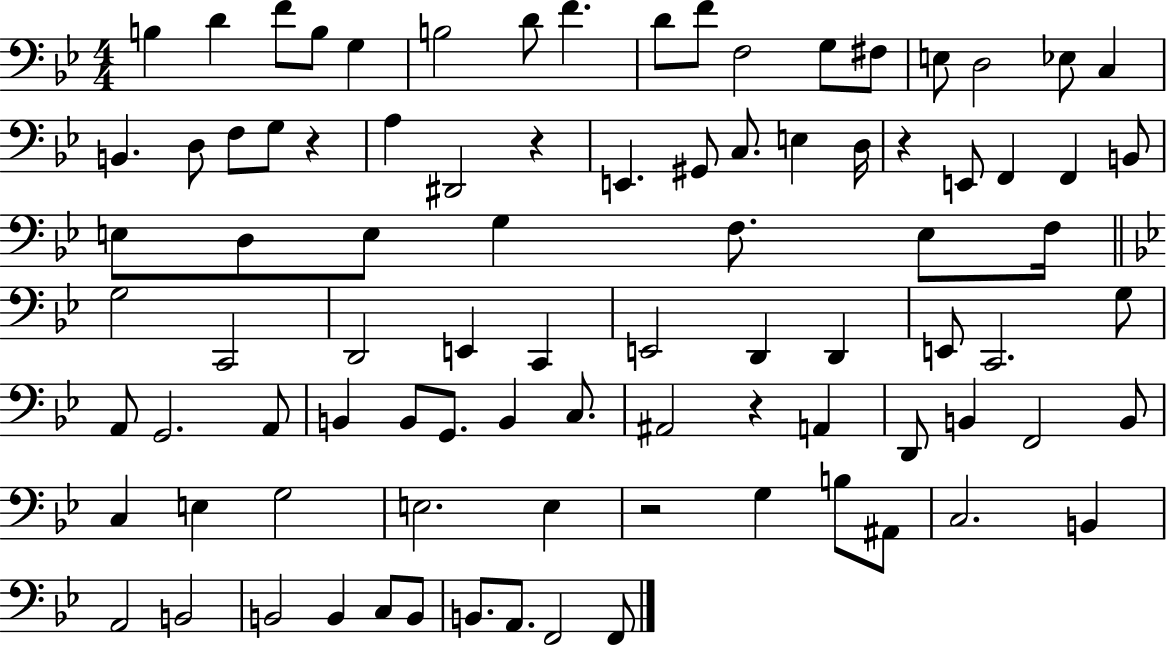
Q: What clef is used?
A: bass